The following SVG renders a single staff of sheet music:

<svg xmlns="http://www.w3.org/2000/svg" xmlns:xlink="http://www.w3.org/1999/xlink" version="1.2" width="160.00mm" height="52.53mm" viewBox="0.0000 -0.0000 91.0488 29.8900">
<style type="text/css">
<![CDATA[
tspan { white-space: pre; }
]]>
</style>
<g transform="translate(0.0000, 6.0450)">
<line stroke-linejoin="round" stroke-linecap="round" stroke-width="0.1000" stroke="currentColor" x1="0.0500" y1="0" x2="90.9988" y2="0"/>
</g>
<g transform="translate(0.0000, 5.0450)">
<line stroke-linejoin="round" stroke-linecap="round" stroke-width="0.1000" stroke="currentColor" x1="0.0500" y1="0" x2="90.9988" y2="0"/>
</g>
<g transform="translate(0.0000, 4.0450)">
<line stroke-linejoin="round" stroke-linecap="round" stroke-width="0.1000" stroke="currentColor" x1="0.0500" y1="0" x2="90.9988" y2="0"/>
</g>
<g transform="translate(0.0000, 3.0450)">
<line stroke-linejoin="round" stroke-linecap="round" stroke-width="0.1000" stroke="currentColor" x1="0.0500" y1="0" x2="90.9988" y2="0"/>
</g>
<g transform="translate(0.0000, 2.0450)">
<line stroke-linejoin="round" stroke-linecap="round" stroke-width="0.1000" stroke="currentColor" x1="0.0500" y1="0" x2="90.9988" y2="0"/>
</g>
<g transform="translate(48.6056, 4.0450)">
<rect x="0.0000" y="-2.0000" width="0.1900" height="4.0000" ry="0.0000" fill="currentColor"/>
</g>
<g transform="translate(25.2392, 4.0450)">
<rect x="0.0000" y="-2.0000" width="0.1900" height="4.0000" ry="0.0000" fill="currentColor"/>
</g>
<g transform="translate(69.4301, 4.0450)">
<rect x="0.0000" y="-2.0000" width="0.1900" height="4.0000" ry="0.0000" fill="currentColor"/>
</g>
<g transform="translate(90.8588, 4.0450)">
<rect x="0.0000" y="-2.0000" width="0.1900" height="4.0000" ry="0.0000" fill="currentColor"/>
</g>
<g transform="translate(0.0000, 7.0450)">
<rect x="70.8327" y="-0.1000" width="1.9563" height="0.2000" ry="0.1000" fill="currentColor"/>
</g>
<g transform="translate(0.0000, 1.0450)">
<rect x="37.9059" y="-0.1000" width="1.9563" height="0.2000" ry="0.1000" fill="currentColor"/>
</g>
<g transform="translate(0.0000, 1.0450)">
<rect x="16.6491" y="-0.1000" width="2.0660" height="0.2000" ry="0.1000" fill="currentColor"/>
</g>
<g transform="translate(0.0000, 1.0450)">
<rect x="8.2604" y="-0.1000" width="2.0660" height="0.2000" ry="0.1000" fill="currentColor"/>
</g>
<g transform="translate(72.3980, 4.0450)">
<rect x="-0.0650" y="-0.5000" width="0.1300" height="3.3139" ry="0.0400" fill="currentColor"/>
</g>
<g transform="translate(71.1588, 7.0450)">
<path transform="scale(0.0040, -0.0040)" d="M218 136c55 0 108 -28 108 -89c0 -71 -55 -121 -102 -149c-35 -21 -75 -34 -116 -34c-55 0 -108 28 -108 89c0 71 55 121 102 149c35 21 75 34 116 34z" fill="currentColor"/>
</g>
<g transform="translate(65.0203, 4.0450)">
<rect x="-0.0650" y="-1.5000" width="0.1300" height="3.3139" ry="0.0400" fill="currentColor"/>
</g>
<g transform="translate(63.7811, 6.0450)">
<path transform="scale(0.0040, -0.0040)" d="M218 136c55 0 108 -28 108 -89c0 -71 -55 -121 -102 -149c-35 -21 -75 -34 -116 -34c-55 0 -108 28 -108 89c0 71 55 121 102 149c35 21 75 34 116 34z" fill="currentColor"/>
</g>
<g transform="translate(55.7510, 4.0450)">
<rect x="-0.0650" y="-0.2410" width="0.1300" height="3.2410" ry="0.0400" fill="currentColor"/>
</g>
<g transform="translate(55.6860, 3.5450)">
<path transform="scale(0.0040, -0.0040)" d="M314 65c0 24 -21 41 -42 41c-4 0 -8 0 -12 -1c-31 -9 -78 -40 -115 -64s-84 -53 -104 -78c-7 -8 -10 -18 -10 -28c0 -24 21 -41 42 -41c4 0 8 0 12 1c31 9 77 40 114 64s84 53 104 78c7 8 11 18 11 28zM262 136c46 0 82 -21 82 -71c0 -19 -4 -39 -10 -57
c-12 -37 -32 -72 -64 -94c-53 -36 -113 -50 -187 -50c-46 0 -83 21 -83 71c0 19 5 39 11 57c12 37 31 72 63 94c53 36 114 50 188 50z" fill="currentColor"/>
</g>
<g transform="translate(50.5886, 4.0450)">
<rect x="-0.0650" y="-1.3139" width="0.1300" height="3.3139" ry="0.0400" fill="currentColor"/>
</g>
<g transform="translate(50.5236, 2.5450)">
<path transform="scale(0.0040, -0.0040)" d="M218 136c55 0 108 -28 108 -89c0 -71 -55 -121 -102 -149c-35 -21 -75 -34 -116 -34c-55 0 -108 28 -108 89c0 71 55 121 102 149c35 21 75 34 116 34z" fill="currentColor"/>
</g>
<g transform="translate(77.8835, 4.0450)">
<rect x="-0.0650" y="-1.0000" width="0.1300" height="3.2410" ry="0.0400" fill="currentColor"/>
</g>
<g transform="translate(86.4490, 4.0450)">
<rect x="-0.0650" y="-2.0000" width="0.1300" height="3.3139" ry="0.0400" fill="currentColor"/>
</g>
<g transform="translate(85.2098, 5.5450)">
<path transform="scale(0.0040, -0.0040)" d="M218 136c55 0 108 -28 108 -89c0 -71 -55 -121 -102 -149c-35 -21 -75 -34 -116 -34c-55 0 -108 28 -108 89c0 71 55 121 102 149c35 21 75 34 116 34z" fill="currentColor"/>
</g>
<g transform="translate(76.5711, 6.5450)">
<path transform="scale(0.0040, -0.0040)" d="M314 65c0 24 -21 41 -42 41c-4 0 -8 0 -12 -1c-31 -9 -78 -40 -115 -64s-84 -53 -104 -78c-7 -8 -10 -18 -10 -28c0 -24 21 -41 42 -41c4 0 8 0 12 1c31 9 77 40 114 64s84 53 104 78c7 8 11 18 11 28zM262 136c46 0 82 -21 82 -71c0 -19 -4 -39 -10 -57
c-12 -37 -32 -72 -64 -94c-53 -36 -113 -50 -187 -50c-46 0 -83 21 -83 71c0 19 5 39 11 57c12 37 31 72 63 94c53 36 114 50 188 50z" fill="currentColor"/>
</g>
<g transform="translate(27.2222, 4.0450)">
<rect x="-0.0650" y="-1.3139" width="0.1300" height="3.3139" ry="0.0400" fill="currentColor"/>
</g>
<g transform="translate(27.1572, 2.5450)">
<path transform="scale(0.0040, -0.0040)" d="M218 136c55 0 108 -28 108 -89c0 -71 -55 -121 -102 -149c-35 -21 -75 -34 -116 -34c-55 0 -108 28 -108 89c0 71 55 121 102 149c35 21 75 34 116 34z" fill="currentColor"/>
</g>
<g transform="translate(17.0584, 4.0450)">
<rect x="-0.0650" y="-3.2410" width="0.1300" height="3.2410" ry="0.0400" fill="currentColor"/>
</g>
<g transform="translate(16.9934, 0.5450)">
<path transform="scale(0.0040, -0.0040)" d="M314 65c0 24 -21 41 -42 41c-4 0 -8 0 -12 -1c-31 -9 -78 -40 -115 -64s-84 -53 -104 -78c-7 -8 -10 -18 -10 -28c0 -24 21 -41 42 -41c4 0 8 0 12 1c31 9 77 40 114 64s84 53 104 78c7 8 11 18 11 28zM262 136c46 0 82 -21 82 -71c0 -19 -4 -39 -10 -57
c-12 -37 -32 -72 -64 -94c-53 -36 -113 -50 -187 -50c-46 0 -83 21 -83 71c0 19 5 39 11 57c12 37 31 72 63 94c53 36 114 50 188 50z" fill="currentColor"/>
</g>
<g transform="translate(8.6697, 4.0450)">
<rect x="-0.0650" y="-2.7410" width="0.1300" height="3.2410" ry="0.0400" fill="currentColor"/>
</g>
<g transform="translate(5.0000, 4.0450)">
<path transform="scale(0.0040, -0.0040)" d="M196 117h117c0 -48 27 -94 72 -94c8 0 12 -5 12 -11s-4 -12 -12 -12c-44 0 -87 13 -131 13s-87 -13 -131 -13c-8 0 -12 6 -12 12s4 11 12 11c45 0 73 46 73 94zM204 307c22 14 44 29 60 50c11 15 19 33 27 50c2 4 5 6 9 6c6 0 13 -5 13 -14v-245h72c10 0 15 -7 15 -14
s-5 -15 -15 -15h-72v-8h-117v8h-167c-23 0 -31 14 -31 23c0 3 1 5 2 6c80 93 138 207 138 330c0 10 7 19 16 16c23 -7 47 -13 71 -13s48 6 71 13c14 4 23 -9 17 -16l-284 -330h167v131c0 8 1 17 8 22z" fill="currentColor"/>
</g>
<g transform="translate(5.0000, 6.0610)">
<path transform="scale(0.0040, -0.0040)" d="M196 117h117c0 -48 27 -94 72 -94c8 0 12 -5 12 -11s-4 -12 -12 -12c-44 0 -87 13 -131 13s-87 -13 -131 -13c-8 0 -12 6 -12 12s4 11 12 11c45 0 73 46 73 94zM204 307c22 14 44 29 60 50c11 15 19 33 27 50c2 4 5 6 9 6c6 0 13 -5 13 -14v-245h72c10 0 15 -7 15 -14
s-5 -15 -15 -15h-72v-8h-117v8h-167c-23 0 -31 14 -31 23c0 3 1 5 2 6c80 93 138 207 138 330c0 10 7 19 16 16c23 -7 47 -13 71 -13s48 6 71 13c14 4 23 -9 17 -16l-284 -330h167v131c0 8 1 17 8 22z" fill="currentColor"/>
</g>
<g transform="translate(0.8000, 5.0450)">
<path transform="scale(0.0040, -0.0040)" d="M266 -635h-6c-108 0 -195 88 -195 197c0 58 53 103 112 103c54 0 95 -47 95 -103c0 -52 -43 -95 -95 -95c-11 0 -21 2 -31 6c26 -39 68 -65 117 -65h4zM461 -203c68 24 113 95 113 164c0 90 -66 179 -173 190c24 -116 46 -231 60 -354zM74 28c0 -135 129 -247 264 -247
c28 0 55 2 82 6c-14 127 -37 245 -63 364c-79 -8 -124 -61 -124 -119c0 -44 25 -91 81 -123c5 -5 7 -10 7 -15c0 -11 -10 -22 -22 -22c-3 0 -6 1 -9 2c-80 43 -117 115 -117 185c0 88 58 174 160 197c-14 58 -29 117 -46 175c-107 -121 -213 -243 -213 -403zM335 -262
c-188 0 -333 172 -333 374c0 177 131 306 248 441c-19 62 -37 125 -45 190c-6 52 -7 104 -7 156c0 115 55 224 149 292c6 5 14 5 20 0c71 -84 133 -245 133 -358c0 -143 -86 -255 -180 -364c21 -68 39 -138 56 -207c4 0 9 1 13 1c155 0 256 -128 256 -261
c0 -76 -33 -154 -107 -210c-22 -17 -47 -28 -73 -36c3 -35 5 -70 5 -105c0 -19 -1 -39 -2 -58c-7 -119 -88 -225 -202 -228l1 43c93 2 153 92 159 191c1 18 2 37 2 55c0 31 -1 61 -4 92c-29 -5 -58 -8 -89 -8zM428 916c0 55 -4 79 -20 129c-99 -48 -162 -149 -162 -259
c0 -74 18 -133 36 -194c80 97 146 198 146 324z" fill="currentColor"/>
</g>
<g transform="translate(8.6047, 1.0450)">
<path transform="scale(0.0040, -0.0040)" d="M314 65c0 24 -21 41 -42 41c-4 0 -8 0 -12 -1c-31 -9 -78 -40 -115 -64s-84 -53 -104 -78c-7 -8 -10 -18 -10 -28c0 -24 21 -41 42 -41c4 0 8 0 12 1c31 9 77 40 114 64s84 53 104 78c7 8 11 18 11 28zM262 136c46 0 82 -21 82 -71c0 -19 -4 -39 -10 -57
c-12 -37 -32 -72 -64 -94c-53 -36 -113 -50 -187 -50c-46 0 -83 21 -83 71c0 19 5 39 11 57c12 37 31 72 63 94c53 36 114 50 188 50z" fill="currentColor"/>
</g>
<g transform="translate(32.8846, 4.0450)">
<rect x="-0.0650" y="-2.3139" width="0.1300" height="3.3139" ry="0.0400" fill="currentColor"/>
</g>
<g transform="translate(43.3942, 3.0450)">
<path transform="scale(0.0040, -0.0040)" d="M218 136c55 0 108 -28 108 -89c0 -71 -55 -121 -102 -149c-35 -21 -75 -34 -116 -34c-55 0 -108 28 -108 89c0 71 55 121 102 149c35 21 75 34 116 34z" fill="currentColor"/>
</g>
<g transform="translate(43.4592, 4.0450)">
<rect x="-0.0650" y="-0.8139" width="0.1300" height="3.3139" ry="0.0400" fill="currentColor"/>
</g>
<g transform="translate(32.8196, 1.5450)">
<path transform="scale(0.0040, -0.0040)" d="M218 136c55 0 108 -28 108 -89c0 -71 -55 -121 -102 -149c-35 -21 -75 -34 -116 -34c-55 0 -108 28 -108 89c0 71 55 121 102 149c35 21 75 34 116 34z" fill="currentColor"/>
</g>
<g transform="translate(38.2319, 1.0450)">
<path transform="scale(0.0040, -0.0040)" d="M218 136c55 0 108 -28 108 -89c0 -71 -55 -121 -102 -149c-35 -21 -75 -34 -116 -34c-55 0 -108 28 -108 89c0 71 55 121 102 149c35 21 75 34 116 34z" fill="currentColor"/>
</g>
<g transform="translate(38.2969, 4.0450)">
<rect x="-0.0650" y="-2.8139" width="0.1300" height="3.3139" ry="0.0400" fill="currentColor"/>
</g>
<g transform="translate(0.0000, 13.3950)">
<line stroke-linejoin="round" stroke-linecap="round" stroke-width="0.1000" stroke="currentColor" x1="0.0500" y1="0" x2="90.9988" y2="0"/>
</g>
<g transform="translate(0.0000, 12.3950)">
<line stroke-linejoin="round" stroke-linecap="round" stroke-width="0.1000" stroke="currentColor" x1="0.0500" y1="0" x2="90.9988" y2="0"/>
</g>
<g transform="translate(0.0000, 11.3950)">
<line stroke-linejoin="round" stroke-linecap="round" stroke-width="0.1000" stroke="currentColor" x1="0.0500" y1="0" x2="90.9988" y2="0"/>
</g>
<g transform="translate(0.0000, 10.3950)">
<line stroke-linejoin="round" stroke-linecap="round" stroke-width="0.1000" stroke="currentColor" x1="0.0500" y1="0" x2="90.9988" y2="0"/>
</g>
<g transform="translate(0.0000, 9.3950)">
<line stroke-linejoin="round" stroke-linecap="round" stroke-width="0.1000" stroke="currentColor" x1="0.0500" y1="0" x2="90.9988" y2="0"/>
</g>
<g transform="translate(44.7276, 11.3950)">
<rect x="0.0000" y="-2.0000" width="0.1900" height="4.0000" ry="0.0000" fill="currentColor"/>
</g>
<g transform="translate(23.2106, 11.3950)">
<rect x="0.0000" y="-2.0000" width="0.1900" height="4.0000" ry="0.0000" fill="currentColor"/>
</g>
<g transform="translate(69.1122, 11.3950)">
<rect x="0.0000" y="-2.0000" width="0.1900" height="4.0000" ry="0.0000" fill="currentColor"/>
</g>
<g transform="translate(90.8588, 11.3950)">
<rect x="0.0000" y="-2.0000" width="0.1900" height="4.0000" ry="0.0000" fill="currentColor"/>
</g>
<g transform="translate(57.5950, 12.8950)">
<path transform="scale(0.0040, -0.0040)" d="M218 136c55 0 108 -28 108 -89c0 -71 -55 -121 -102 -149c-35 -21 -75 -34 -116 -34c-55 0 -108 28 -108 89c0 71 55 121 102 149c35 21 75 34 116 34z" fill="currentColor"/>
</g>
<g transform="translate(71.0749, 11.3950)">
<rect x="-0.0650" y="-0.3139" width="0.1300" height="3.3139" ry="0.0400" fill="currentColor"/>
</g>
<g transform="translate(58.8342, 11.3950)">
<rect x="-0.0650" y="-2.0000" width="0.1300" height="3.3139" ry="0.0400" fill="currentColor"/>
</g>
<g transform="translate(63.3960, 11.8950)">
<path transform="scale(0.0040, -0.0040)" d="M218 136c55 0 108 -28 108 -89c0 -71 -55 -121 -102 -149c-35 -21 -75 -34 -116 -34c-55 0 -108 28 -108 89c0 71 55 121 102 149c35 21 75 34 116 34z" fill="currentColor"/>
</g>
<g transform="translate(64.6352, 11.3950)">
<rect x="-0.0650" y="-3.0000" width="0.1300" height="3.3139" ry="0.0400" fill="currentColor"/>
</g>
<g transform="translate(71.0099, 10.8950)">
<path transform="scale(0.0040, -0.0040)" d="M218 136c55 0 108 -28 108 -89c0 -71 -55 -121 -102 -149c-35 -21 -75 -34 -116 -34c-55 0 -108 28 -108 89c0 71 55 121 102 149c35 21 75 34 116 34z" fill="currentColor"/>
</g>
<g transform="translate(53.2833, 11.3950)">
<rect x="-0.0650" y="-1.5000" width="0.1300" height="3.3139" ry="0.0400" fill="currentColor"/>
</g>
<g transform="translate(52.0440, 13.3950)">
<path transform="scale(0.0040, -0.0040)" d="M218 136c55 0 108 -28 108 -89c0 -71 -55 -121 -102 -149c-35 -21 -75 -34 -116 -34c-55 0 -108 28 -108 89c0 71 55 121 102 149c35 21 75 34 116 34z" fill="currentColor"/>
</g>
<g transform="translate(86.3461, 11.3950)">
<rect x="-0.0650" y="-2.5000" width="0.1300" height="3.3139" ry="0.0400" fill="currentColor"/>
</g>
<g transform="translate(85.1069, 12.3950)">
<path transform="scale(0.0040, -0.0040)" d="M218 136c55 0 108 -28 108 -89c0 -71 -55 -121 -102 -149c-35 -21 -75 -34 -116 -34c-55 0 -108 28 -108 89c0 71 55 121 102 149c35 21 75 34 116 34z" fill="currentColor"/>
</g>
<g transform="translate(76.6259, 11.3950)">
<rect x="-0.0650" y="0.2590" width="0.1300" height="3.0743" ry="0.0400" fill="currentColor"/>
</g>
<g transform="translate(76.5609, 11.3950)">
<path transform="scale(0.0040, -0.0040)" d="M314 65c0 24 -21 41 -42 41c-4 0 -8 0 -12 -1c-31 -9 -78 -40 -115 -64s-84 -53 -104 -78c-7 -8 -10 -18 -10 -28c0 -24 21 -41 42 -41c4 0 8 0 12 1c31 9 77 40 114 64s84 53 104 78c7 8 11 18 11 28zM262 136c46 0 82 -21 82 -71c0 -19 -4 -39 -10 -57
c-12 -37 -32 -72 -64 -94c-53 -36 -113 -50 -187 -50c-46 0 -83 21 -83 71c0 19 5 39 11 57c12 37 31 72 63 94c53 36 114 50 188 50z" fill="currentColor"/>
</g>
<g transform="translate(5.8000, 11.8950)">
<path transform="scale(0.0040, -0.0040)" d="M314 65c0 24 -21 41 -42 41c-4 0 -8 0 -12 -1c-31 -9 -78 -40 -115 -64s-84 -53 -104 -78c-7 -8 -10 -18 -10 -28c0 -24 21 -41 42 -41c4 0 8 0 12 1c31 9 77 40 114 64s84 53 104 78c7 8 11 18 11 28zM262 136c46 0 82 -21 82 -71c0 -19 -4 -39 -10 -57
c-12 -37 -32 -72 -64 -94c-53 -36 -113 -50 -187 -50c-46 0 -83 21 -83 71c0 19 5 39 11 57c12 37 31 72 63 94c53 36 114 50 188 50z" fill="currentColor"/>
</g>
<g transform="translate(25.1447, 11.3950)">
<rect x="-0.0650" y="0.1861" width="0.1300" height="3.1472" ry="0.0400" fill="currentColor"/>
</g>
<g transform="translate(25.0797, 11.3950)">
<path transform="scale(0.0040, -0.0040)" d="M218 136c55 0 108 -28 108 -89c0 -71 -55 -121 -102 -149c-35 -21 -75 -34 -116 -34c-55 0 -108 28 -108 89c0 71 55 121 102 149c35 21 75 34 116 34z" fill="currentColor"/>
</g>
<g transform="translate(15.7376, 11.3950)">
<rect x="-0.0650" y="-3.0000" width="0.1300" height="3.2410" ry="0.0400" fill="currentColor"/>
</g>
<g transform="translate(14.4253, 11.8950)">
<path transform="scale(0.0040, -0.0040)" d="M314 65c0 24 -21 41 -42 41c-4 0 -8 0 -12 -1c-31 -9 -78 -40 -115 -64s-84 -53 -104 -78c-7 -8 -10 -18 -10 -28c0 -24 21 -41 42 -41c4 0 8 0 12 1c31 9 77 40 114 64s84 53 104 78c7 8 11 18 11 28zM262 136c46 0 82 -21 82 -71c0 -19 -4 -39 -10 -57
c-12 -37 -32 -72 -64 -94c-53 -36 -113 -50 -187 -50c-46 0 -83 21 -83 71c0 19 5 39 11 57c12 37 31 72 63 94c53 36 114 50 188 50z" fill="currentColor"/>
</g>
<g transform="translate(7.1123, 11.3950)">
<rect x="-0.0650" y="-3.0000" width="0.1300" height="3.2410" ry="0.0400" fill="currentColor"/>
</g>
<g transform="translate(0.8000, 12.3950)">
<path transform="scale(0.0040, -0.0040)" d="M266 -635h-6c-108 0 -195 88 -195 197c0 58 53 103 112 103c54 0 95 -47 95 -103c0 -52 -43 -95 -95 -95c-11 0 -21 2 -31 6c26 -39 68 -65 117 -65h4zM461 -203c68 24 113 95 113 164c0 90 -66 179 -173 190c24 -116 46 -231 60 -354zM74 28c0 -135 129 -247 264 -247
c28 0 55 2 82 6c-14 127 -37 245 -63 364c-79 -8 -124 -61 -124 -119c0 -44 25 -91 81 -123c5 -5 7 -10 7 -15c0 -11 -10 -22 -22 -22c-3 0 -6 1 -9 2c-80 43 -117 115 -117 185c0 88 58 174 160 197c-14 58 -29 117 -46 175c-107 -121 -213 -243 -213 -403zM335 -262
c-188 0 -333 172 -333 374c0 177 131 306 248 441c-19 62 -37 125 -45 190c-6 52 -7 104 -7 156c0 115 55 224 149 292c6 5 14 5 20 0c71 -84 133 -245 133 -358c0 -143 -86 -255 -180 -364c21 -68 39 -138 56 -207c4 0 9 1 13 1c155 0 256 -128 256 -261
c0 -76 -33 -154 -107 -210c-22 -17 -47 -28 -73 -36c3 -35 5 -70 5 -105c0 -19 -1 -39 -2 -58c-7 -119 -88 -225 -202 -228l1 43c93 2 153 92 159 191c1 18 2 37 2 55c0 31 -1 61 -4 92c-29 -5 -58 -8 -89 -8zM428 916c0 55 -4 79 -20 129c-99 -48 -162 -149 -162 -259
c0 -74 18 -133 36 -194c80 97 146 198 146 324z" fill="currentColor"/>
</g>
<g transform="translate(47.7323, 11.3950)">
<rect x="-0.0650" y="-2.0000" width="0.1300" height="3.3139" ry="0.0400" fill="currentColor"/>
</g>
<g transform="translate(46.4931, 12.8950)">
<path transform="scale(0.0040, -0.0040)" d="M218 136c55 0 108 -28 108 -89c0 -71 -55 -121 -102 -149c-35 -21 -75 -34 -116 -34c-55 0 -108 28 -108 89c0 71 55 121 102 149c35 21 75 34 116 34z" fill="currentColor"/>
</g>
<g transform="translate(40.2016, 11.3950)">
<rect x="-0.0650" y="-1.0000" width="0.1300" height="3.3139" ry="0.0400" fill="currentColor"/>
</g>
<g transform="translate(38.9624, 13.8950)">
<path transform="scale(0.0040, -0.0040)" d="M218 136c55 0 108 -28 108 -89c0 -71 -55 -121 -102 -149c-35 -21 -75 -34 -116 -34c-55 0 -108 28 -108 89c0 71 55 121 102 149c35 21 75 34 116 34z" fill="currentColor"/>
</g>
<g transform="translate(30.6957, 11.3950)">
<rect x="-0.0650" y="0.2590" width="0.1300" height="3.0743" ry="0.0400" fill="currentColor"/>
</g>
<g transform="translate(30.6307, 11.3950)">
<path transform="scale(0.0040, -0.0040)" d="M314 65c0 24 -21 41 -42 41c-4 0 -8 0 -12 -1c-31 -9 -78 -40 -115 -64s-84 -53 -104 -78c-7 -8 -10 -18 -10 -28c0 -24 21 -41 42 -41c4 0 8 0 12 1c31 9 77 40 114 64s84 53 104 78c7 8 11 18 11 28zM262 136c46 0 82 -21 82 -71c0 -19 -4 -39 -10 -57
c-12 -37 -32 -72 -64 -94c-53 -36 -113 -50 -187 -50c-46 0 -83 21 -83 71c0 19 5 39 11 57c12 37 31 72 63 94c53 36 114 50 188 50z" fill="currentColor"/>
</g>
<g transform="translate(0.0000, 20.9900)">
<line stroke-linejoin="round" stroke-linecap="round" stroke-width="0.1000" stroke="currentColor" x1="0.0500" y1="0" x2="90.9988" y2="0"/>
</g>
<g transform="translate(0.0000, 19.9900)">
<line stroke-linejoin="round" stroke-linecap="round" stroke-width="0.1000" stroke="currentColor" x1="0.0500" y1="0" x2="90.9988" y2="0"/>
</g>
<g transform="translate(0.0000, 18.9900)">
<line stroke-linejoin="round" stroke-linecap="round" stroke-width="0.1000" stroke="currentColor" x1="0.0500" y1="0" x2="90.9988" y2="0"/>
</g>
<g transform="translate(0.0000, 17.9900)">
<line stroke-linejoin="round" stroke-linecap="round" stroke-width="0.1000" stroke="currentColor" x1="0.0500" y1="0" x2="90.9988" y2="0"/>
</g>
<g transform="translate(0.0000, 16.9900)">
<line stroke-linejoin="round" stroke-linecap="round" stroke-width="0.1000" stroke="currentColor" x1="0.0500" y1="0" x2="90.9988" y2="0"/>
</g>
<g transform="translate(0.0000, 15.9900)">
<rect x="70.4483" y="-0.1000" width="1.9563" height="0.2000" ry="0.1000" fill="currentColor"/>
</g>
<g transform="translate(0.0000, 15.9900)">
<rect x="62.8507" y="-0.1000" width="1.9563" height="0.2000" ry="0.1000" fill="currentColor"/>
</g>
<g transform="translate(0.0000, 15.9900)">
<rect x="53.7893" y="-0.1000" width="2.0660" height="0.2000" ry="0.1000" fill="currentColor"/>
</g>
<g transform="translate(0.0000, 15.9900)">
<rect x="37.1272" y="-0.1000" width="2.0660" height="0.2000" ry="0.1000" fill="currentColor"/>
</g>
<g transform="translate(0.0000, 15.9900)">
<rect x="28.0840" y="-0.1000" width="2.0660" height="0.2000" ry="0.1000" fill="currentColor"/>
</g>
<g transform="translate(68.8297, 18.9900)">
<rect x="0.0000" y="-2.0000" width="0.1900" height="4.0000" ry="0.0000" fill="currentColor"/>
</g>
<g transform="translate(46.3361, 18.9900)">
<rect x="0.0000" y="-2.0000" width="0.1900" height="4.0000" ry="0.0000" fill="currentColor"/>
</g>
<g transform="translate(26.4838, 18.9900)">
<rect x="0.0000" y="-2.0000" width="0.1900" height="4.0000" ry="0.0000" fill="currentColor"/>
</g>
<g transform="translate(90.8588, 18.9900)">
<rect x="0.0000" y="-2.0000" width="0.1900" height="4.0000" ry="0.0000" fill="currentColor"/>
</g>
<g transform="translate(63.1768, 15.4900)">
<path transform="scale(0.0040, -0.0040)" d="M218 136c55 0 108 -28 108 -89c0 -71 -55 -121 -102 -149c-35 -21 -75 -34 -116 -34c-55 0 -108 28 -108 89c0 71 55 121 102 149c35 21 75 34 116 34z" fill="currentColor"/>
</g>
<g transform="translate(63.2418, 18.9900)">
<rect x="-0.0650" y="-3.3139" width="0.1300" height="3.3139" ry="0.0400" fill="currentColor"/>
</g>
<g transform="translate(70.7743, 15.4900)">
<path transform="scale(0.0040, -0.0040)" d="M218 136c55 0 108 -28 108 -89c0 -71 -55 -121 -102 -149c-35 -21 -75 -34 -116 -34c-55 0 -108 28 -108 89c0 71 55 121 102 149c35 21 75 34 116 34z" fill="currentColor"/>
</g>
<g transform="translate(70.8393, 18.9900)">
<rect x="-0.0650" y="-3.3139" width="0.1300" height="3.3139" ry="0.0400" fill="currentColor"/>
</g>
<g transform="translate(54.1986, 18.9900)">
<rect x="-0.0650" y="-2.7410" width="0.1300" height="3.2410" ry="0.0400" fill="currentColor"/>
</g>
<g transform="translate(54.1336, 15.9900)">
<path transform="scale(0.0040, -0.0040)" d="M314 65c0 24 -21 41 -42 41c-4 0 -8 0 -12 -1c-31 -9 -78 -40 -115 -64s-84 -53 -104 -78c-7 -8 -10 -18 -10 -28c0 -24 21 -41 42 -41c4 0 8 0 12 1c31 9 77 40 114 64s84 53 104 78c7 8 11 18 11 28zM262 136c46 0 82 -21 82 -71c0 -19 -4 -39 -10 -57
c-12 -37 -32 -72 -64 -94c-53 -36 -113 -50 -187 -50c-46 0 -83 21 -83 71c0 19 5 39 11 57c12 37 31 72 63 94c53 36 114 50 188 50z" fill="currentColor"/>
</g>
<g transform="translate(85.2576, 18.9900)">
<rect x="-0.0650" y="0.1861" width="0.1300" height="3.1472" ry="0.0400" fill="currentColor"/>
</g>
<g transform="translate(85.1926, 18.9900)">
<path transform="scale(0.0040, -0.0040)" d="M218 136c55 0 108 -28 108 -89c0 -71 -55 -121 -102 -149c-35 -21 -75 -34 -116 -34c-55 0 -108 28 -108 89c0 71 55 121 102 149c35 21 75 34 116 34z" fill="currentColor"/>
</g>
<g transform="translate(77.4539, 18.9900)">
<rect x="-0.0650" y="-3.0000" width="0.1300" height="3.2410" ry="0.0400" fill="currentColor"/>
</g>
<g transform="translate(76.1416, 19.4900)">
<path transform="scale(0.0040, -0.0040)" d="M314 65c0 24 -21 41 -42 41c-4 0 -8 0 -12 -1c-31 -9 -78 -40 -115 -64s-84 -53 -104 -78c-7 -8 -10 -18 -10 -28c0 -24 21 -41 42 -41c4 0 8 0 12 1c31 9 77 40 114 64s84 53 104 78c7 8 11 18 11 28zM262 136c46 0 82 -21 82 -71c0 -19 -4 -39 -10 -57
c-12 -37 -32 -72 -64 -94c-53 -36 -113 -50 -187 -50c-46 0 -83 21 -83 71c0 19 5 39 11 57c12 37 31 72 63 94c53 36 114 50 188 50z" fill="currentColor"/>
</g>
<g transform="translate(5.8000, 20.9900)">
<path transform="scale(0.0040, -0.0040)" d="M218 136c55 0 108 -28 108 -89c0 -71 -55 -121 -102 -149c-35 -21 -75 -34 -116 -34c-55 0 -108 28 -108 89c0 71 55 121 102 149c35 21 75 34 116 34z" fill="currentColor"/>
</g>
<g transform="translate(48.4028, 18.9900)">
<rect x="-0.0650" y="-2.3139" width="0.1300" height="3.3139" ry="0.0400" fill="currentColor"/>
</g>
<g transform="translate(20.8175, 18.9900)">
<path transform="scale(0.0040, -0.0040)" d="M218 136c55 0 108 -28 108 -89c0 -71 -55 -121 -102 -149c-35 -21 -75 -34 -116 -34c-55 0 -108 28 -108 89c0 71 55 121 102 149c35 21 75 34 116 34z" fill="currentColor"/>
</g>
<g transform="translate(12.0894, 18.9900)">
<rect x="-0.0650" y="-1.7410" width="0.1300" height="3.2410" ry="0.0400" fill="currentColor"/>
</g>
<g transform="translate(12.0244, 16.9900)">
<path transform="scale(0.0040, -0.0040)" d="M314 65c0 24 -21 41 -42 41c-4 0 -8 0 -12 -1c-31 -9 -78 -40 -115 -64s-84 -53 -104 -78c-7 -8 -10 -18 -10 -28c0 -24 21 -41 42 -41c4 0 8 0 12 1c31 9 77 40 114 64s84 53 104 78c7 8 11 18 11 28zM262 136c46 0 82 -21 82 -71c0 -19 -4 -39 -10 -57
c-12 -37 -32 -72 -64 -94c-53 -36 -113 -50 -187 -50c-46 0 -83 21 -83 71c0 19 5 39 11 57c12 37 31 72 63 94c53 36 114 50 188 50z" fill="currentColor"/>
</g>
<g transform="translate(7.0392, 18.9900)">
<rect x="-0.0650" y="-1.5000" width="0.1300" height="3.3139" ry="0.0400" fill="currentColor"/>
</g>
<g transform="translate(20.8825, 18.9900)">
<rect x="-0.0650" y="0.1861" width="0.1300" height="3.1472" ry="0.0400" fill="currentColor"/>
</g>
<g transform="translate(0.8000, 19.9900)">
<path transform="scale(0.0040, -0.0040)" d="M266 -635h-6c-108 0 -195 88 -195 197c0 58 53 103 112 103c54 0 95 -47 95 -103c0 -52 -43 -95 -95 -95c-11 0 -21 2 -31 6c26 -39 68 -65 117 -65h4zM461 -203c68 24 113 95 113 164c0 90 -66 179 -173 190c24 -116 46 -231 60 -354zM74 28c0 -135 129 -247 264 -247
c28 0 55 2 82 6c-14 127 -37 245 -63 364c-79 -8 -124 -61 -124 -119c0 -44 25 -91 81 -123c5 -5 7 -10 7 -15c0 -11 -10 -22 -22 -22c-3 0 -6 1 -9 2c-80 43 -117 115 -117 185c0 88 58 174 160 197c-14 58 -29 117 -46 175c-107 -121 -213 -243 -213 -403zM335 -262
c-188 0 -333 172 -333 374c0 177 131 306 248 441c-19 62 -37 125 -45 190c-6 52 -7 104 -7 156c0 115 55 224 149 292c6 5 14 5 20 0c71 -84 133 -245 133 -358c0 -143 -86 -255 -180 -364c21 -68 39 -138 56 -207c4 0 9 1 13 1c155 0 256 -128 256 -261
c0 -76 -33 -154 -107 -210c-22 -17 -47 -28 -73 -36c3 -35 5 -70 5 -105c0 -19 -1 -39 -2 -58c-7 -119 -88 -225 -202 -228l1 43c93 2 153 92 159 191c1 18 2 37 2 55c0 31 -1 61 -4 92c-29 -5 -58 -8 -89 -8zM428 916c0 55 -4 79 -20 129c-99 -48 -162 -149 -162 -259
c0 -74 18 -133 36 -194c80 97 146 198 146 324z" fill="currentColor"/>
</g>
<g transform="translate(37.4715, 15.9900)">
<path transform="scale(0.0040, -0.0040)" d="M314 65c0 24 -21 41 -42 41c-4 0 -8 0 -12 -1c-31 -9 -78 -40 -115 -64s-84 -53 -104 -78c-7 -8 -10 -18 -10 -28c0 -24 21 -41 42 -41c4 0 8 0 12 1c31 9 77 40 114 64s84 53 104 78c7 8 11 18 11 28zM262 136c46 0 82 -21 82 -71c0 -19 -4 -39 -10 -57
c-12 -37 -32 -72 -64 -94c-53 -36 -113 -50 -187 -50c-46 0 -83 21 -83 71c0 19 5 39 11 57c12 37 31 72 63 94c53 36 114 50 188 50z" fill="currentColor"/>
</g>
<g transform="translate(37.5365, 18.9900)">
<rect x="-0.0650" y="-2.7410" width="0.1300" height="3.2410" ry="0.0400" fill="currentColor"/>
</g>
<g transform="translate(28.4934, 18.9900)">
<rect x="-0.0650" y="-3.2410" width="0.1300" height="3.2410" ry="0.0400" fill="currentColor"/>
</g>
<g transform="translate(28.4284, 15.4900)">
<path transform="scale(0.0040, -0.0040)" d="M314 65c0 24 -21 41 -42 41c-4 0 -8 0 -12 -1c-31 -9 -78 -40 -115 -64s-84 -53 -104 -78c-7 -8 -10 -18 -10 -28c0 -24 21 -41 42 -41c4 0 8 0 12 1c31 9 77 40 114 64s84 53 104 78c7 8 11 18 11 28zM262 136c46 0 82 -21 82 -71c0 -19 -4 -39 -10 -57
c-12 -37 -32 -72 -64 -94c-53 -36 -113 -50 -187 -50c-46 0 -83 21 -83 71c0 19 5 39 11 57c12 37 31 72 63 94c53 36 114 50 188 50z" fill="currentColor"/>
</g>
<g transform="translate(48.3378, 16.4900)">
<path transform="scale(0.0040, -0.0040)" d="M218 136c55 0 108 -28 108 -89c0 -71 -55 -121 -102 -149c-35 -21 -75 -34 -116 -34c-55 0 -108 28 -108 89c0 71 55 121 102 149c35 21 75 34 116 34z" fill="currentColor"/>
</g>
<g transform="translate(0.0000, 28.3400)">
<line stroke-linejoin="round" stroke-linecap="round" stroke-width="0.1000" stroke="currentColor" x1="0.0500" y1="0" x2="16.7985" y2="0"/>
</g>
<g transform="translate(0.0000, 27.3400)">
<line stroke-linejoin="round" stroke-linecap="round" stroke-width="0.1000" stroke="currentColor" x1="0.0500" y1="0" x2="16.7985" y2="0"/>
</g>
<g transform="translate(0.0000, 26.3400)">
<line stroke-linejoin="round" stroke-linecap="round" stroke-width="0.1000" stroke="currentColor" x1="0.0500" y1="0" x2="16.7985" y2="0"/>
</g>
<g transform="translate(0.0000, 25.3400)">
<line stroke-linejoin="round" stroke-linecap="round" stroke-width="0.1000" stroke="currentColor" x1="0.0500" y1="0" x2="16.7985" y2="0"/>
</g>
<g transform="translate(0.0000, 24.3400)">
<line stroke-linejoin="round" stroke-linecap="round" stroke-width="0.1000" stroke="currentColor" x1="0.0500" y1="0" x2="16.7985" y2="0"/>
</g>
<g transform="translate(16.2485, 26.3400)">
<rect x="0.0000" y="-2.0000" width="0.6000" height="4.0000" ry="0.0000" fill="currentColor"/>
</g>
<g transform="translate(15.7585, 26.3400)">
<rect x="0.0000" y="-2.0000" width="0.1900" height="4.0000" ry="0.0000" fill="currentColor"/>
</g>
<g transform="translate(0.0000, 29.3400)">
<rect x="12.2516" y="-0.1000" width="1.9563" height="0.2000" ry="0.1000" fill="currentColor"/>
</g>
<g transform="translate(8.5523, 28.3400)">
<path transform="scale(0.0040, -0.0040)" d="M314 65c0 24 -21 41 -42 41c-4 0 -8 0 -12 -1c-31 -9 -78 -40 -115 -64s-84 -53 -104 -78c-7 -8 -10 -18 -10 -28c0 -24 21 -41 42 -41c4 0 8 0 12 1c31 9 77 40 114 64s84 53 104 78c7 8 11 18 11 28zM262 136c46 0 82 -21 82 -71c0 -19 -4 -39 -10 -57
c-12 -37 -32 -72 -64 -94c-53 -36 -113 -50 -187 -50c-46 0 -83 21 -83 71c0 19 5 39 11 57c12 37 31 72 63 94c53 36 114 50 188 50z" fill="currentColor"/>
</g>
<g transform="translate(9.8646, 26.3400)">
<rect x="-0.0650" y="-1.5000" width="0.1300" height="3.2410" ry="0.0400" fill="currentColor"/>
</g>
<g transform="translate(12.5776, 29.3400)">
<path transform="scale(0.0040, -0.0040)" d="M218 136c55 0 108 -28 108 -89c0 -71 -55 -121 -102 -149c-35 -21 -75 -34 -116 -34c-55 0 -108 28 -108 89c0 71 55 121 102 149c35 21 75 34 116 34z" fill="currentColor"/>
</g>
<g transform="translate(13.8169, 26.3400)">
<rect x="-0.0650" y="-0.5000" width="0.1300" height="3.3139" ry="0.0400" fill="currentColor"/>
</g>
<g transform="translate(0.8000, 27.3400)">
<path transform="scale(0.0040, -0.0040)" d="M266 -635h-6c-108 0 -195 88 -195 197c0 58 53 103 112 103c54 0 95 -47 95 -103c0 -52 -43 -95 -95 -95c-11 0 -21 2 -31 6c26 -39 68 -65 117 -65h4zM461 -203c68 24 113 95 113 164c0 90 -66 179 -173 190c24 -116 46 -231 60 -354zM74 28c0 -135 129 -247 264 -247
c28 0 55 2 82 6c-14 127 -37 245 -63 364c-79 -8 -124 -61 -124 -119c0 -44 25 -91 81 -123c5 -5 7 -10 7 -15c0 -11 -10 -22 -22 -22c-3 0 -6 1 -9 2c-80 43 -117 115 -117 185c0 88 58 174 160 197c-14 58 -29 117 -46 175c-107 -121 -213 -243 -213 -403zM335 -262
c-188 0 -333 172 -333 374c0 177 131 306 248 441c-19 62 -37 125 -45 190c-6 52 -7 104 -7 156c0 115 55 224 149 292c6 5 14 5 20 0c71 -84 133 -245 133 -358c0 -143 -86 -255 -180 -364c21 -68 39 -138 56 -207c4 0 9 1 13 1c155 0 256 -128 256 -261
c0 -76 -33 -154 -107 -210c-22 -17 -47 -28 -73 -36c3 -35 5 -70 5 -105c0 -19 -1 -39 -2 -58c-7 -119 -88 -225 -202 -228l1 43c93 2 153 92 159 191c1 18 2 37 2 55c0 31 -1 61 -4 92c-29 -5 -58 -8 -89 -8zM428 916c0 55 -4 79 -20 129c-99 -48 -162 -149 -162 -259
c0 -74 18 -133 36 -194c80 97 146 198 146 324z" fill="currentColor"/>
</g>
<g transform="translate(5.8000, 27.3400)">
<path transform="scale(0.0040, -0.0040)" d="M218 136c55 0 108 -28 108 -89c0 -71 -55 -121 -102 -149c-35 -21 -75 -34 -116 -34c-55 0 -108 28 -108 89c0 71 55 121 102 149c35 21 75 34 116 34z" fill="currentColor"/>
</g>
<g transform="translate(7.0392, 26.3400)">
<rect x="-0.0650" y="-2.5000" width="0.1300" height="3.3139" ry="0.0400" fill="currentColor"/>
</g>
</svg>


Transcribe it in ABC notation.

X:1
T:
M:4/4
L:1/8
K:C
a4 b4 | e2 g2 a2 d2 | e2 c4 E2 | C2 D4 F2 |
A4 A4 | B2 B4 D2 | F2 E2 F2 A2 | c2 B4 G2 |
E2 f4 B2 | b4 a4 | g2 a4 b2 | b2 A4 B2 |
G2 E4 C2 |]